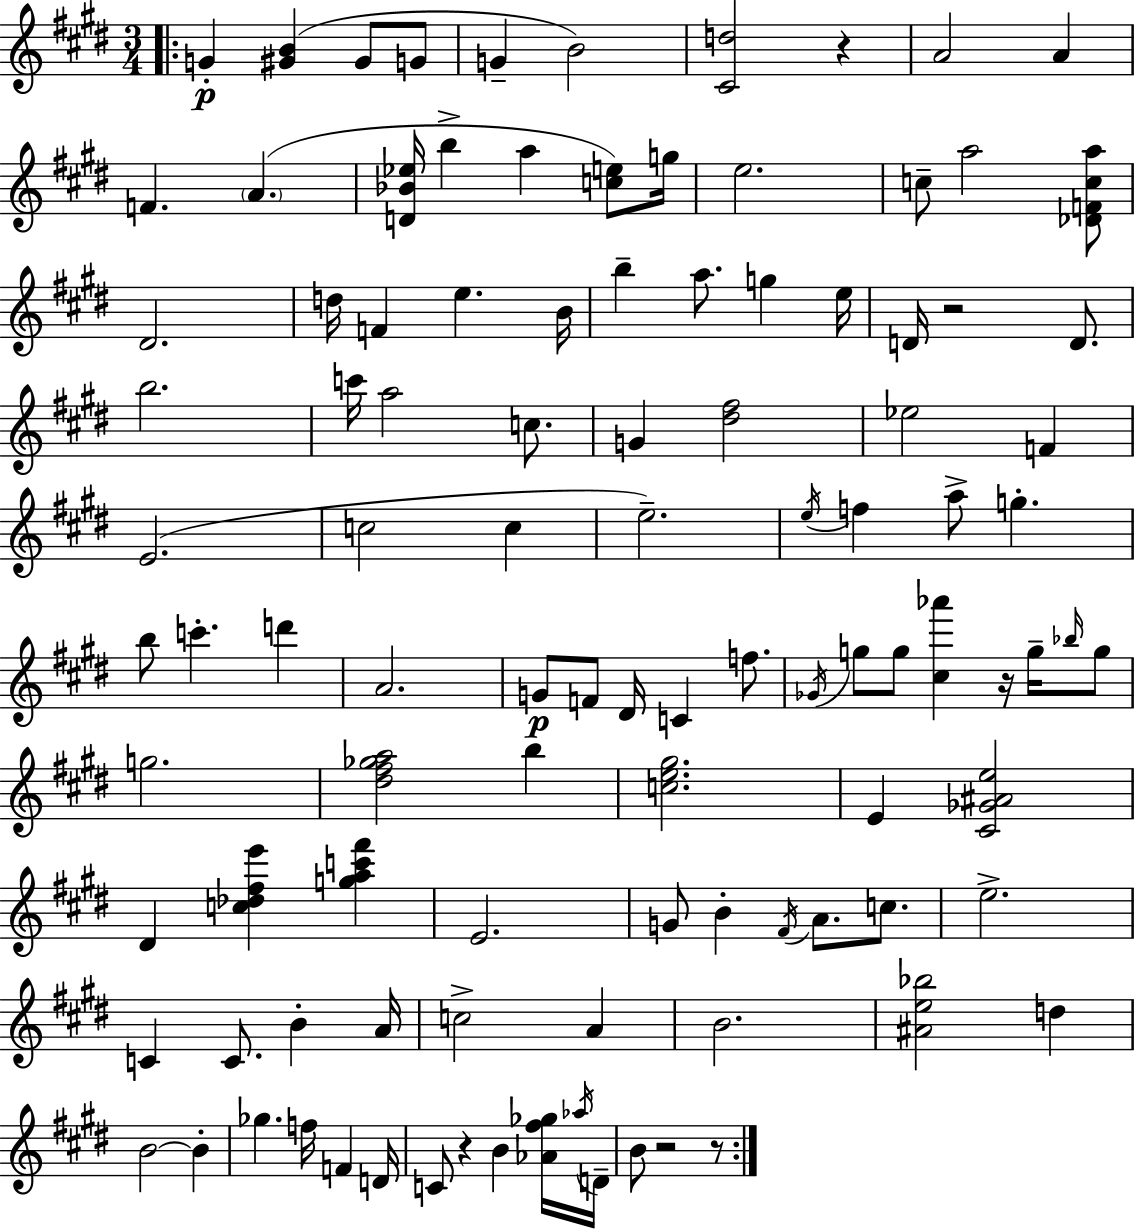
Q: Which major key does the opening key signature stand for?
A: E major